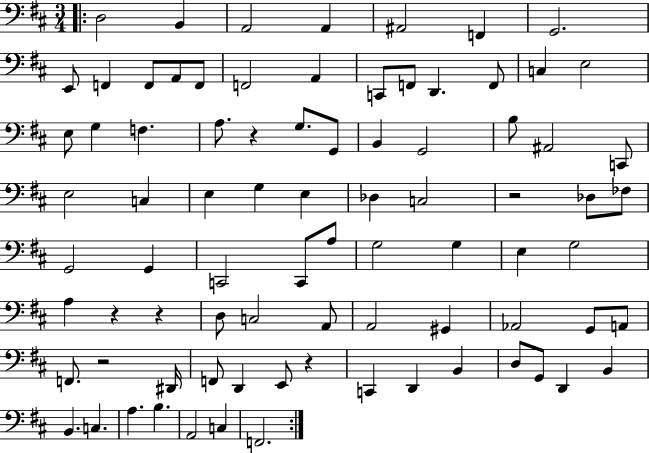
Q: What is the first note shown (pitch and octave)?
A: D3